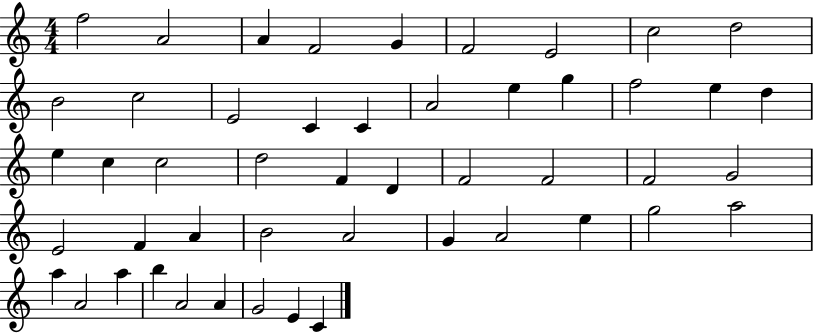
F5/h A4/h A4/q F4/h G4/q F4/h E4/h C5/h D5/h B4/h C5/h E4/h C4/q C4/q A4/h E5/q G5/q F5/h E5/q D5/q E5/q C5/q C5/h D5/h F4/q D4/q F4/h F4/h F4/h G4/h E4/h F4/q A4/q B4/h A4/h G4/q A4/h E5/q G5/h A5/h A5/q A4/h A5/q B5/q A4/h A4/q G4/h E4/q C4/q